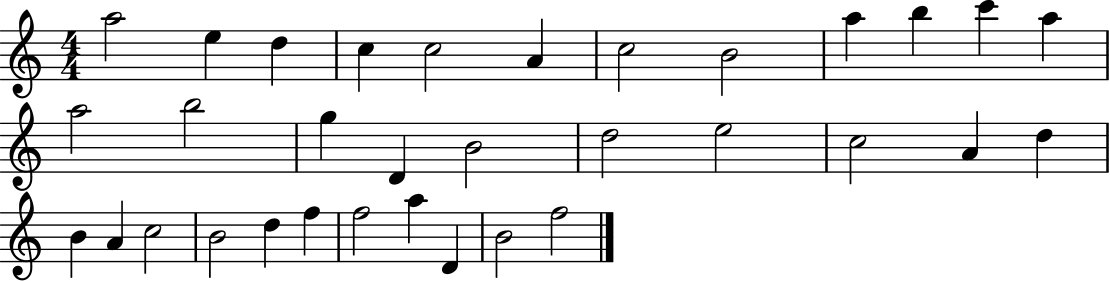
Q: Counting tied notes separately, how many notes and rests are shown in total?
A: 33